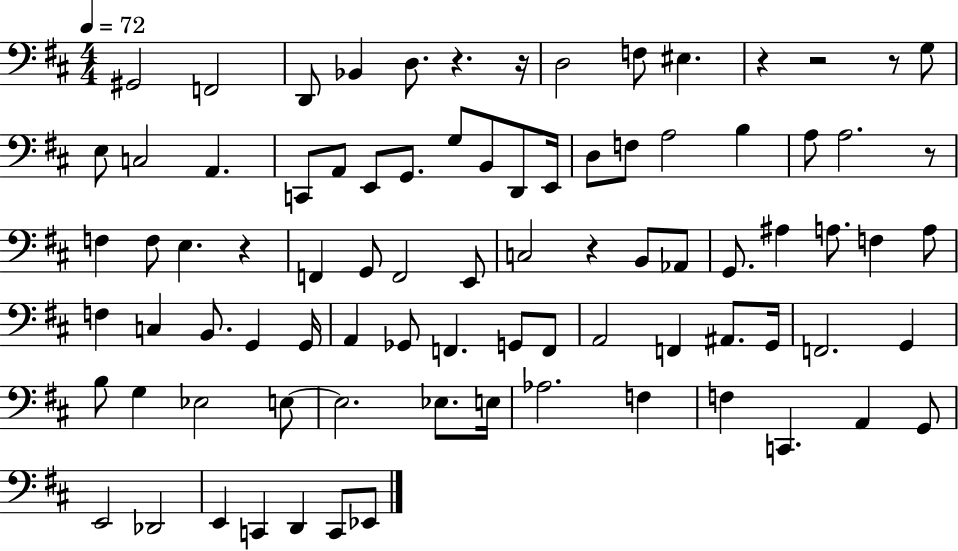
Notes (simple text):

G#2/h F2/h D2/e Bb2/q D3/e. R/q. R/s D3/h F3/e E#3/q. R/q R/h R/e G3/e E3/e C3/h A2/q. C2/e A2/e E2/e G2/e. G3/e B2/e D2/e E2/s D3/e F3/e A3/h B3/q A3/e A3/h. R/e F3/q F3/e E3/q. R/q F2/q G2/e F2/h E2/e C3/h R/q B2/e Ab2/e G2/e. A#3/q A3/e. F3/q A3/e F3/q C3/q B2/e. G2/q G2/s A2/q Gb2/e F2/q. G2/e F2/e A2/h F2/q A#2/e. G2/s F2/h. G2/q B3/e G3/q Eb3/h E3/e E3/h. Eb3/e. E3/s Ab3/h. F3/q F3/q C2/q. A2/q G2/e E2/h Db2/h E2/q C2/q D2/q C2/e Eb2/e